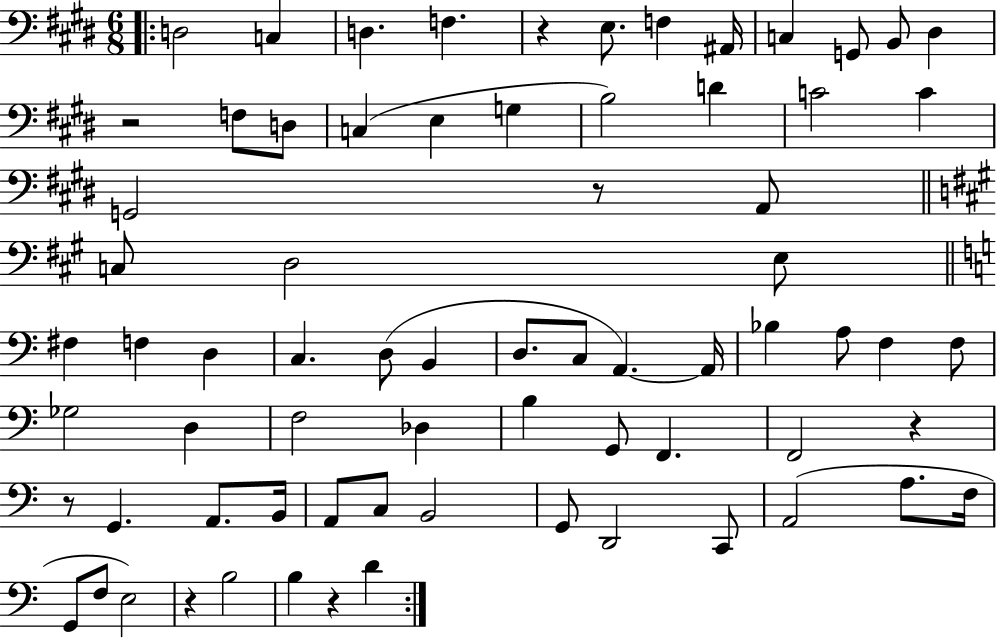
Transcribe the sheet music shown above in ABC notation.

X:1
T:
M:6/8
L:1/8
K:E clef=bass
|: =D,4 =C,2 | =D,3 =F,3 | z2 E,3/2 =F,2 ^A,,/2 | =C,2 =G,, B,, D,2 |
z4 =F, =D, | (=C,2 E,2 =G,2 | B,4) =D2 | =C4 =C2 |
=G,,4 z A,, ||
K:A clef=bass
=C, D,4 E, ||
K:C clef=bass
^F,2 =F,2 D,2 | C,3 (D, B,,2 | D,3/2 C, A,,3-) A,,/2 | _B,2 A, F,2 F, |
_G,4 D,2 | F,4 _D,2 | B,2 G,, F,,3 | F,,4 z2 |
z G,,3 A,,3/2 B,,/2 | A,, C, B,,4 | G,, D,,4 C,, | (A,,4 A,3/2 F,/2 |
G,, F, E,4) | z2 B,4 | B,2 z2 D2 :|